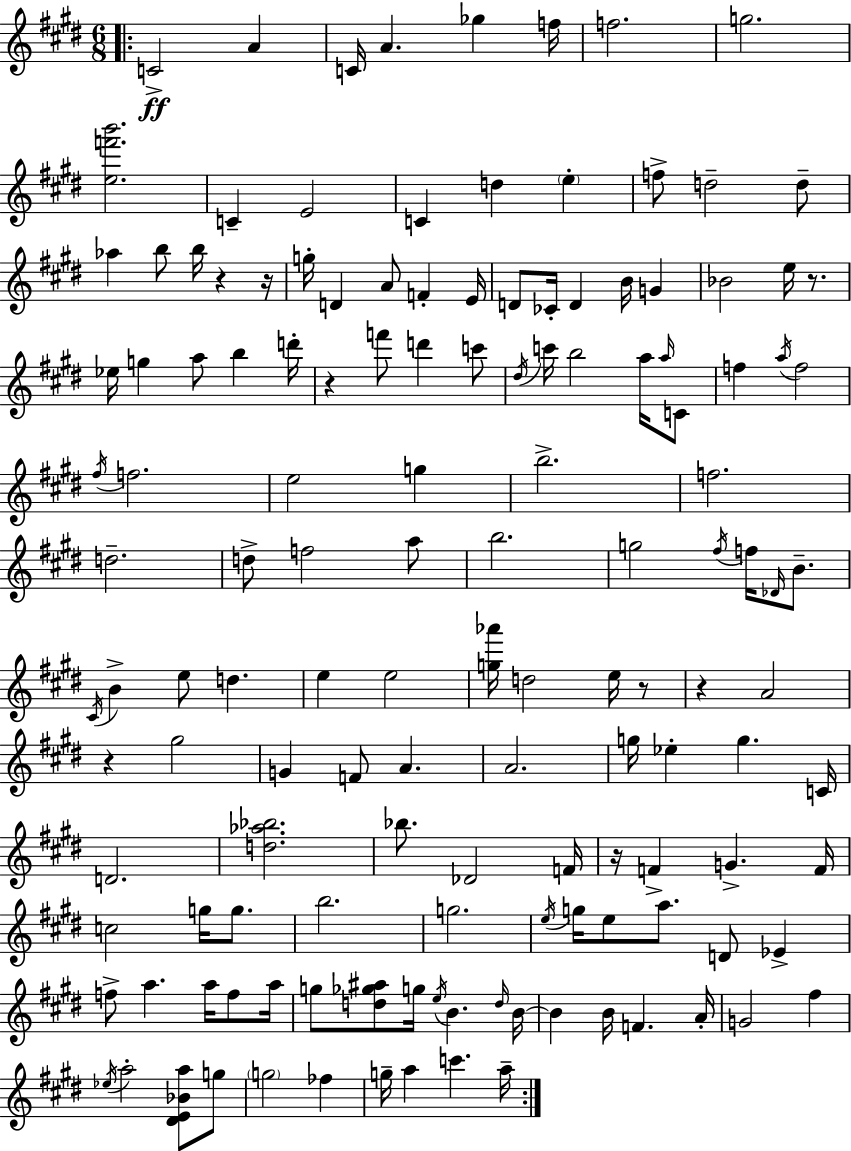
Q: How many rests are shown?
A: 8